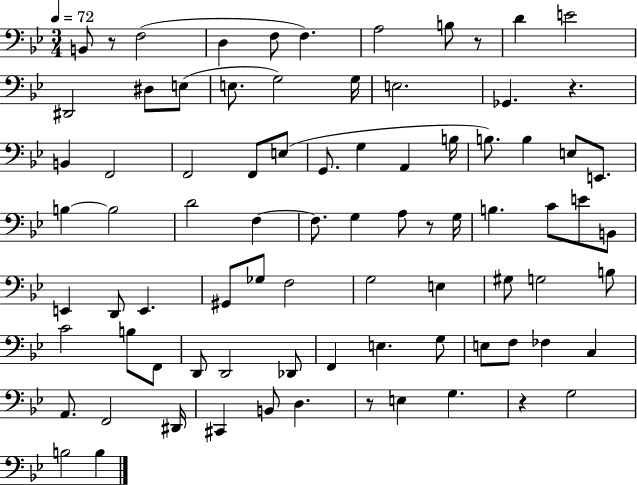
B2/e R/e F3/h D3/q F3/e F3/q. A3/h B3/e R/e D4/q E4/h D#2/h D#3/e E3/e E3/e. G3/h G3/s E3/h. Gb2/q. R/q. B2/q F2/h F2/h F2/e E3/e G2/e. G3/q A2/q B3/s B3/e. B3/q E3/e E2/e. B3/q B3/h D4/h F3/q F3/e. G3/q A3/e R/e G3/s B3/q. C4/e E4/e B2/e E2/q D2/e E2/q. G#2/e Gb3/e F3/h G3/h E3/q G#3/e G3/h B3/e C4/h B3/e F2/e D2/e D2/h Db2/e F2/q E3/q. G3/e E3/e F3/e Fb3/q C3/q A2/e. F2/h D#2/s C#2/q B2/e D3/q. R/e E3/q G3/q. R/q G3/h B3/h B3/q